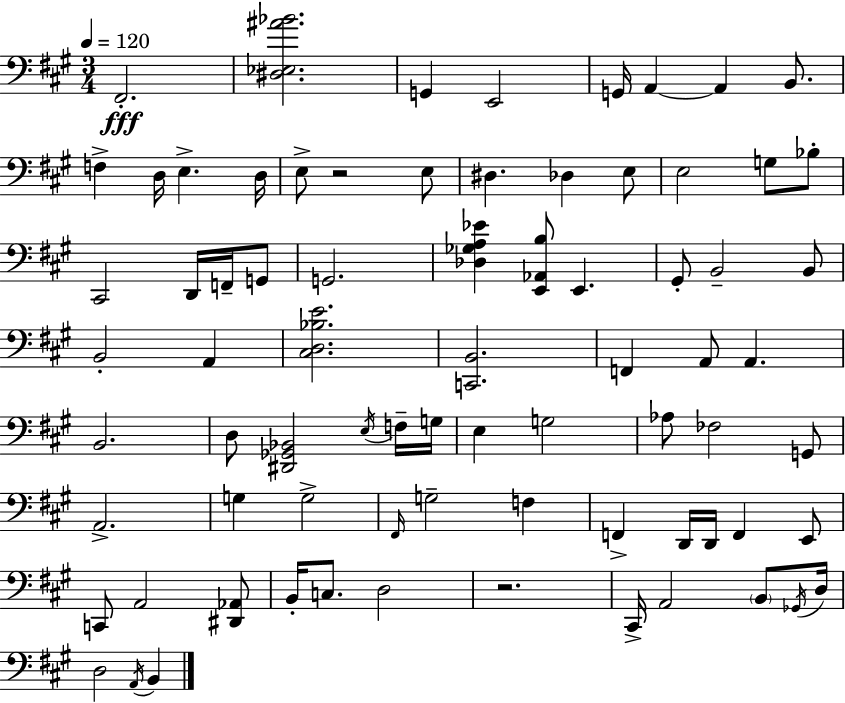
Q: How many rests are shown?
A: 2